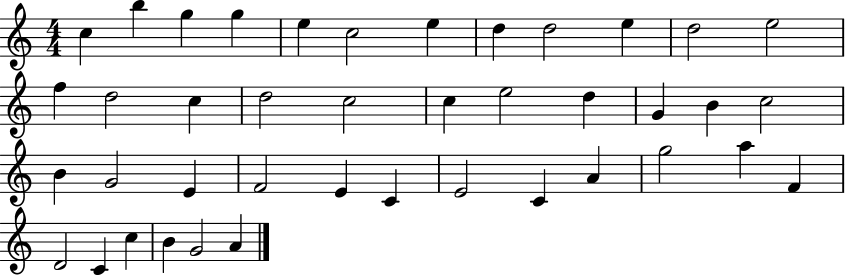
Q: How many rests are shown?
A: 0